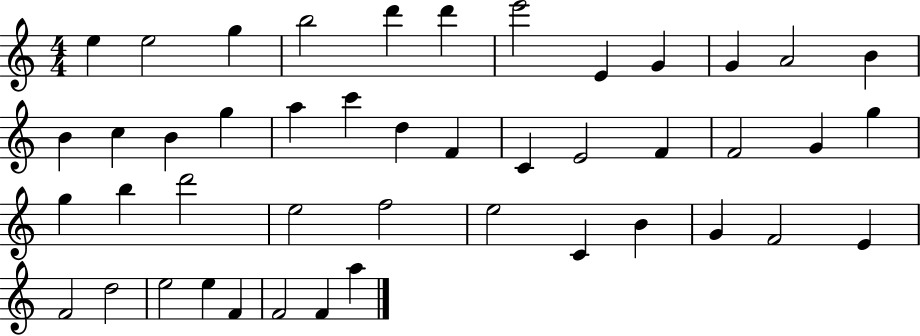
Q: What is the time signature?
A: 4/4